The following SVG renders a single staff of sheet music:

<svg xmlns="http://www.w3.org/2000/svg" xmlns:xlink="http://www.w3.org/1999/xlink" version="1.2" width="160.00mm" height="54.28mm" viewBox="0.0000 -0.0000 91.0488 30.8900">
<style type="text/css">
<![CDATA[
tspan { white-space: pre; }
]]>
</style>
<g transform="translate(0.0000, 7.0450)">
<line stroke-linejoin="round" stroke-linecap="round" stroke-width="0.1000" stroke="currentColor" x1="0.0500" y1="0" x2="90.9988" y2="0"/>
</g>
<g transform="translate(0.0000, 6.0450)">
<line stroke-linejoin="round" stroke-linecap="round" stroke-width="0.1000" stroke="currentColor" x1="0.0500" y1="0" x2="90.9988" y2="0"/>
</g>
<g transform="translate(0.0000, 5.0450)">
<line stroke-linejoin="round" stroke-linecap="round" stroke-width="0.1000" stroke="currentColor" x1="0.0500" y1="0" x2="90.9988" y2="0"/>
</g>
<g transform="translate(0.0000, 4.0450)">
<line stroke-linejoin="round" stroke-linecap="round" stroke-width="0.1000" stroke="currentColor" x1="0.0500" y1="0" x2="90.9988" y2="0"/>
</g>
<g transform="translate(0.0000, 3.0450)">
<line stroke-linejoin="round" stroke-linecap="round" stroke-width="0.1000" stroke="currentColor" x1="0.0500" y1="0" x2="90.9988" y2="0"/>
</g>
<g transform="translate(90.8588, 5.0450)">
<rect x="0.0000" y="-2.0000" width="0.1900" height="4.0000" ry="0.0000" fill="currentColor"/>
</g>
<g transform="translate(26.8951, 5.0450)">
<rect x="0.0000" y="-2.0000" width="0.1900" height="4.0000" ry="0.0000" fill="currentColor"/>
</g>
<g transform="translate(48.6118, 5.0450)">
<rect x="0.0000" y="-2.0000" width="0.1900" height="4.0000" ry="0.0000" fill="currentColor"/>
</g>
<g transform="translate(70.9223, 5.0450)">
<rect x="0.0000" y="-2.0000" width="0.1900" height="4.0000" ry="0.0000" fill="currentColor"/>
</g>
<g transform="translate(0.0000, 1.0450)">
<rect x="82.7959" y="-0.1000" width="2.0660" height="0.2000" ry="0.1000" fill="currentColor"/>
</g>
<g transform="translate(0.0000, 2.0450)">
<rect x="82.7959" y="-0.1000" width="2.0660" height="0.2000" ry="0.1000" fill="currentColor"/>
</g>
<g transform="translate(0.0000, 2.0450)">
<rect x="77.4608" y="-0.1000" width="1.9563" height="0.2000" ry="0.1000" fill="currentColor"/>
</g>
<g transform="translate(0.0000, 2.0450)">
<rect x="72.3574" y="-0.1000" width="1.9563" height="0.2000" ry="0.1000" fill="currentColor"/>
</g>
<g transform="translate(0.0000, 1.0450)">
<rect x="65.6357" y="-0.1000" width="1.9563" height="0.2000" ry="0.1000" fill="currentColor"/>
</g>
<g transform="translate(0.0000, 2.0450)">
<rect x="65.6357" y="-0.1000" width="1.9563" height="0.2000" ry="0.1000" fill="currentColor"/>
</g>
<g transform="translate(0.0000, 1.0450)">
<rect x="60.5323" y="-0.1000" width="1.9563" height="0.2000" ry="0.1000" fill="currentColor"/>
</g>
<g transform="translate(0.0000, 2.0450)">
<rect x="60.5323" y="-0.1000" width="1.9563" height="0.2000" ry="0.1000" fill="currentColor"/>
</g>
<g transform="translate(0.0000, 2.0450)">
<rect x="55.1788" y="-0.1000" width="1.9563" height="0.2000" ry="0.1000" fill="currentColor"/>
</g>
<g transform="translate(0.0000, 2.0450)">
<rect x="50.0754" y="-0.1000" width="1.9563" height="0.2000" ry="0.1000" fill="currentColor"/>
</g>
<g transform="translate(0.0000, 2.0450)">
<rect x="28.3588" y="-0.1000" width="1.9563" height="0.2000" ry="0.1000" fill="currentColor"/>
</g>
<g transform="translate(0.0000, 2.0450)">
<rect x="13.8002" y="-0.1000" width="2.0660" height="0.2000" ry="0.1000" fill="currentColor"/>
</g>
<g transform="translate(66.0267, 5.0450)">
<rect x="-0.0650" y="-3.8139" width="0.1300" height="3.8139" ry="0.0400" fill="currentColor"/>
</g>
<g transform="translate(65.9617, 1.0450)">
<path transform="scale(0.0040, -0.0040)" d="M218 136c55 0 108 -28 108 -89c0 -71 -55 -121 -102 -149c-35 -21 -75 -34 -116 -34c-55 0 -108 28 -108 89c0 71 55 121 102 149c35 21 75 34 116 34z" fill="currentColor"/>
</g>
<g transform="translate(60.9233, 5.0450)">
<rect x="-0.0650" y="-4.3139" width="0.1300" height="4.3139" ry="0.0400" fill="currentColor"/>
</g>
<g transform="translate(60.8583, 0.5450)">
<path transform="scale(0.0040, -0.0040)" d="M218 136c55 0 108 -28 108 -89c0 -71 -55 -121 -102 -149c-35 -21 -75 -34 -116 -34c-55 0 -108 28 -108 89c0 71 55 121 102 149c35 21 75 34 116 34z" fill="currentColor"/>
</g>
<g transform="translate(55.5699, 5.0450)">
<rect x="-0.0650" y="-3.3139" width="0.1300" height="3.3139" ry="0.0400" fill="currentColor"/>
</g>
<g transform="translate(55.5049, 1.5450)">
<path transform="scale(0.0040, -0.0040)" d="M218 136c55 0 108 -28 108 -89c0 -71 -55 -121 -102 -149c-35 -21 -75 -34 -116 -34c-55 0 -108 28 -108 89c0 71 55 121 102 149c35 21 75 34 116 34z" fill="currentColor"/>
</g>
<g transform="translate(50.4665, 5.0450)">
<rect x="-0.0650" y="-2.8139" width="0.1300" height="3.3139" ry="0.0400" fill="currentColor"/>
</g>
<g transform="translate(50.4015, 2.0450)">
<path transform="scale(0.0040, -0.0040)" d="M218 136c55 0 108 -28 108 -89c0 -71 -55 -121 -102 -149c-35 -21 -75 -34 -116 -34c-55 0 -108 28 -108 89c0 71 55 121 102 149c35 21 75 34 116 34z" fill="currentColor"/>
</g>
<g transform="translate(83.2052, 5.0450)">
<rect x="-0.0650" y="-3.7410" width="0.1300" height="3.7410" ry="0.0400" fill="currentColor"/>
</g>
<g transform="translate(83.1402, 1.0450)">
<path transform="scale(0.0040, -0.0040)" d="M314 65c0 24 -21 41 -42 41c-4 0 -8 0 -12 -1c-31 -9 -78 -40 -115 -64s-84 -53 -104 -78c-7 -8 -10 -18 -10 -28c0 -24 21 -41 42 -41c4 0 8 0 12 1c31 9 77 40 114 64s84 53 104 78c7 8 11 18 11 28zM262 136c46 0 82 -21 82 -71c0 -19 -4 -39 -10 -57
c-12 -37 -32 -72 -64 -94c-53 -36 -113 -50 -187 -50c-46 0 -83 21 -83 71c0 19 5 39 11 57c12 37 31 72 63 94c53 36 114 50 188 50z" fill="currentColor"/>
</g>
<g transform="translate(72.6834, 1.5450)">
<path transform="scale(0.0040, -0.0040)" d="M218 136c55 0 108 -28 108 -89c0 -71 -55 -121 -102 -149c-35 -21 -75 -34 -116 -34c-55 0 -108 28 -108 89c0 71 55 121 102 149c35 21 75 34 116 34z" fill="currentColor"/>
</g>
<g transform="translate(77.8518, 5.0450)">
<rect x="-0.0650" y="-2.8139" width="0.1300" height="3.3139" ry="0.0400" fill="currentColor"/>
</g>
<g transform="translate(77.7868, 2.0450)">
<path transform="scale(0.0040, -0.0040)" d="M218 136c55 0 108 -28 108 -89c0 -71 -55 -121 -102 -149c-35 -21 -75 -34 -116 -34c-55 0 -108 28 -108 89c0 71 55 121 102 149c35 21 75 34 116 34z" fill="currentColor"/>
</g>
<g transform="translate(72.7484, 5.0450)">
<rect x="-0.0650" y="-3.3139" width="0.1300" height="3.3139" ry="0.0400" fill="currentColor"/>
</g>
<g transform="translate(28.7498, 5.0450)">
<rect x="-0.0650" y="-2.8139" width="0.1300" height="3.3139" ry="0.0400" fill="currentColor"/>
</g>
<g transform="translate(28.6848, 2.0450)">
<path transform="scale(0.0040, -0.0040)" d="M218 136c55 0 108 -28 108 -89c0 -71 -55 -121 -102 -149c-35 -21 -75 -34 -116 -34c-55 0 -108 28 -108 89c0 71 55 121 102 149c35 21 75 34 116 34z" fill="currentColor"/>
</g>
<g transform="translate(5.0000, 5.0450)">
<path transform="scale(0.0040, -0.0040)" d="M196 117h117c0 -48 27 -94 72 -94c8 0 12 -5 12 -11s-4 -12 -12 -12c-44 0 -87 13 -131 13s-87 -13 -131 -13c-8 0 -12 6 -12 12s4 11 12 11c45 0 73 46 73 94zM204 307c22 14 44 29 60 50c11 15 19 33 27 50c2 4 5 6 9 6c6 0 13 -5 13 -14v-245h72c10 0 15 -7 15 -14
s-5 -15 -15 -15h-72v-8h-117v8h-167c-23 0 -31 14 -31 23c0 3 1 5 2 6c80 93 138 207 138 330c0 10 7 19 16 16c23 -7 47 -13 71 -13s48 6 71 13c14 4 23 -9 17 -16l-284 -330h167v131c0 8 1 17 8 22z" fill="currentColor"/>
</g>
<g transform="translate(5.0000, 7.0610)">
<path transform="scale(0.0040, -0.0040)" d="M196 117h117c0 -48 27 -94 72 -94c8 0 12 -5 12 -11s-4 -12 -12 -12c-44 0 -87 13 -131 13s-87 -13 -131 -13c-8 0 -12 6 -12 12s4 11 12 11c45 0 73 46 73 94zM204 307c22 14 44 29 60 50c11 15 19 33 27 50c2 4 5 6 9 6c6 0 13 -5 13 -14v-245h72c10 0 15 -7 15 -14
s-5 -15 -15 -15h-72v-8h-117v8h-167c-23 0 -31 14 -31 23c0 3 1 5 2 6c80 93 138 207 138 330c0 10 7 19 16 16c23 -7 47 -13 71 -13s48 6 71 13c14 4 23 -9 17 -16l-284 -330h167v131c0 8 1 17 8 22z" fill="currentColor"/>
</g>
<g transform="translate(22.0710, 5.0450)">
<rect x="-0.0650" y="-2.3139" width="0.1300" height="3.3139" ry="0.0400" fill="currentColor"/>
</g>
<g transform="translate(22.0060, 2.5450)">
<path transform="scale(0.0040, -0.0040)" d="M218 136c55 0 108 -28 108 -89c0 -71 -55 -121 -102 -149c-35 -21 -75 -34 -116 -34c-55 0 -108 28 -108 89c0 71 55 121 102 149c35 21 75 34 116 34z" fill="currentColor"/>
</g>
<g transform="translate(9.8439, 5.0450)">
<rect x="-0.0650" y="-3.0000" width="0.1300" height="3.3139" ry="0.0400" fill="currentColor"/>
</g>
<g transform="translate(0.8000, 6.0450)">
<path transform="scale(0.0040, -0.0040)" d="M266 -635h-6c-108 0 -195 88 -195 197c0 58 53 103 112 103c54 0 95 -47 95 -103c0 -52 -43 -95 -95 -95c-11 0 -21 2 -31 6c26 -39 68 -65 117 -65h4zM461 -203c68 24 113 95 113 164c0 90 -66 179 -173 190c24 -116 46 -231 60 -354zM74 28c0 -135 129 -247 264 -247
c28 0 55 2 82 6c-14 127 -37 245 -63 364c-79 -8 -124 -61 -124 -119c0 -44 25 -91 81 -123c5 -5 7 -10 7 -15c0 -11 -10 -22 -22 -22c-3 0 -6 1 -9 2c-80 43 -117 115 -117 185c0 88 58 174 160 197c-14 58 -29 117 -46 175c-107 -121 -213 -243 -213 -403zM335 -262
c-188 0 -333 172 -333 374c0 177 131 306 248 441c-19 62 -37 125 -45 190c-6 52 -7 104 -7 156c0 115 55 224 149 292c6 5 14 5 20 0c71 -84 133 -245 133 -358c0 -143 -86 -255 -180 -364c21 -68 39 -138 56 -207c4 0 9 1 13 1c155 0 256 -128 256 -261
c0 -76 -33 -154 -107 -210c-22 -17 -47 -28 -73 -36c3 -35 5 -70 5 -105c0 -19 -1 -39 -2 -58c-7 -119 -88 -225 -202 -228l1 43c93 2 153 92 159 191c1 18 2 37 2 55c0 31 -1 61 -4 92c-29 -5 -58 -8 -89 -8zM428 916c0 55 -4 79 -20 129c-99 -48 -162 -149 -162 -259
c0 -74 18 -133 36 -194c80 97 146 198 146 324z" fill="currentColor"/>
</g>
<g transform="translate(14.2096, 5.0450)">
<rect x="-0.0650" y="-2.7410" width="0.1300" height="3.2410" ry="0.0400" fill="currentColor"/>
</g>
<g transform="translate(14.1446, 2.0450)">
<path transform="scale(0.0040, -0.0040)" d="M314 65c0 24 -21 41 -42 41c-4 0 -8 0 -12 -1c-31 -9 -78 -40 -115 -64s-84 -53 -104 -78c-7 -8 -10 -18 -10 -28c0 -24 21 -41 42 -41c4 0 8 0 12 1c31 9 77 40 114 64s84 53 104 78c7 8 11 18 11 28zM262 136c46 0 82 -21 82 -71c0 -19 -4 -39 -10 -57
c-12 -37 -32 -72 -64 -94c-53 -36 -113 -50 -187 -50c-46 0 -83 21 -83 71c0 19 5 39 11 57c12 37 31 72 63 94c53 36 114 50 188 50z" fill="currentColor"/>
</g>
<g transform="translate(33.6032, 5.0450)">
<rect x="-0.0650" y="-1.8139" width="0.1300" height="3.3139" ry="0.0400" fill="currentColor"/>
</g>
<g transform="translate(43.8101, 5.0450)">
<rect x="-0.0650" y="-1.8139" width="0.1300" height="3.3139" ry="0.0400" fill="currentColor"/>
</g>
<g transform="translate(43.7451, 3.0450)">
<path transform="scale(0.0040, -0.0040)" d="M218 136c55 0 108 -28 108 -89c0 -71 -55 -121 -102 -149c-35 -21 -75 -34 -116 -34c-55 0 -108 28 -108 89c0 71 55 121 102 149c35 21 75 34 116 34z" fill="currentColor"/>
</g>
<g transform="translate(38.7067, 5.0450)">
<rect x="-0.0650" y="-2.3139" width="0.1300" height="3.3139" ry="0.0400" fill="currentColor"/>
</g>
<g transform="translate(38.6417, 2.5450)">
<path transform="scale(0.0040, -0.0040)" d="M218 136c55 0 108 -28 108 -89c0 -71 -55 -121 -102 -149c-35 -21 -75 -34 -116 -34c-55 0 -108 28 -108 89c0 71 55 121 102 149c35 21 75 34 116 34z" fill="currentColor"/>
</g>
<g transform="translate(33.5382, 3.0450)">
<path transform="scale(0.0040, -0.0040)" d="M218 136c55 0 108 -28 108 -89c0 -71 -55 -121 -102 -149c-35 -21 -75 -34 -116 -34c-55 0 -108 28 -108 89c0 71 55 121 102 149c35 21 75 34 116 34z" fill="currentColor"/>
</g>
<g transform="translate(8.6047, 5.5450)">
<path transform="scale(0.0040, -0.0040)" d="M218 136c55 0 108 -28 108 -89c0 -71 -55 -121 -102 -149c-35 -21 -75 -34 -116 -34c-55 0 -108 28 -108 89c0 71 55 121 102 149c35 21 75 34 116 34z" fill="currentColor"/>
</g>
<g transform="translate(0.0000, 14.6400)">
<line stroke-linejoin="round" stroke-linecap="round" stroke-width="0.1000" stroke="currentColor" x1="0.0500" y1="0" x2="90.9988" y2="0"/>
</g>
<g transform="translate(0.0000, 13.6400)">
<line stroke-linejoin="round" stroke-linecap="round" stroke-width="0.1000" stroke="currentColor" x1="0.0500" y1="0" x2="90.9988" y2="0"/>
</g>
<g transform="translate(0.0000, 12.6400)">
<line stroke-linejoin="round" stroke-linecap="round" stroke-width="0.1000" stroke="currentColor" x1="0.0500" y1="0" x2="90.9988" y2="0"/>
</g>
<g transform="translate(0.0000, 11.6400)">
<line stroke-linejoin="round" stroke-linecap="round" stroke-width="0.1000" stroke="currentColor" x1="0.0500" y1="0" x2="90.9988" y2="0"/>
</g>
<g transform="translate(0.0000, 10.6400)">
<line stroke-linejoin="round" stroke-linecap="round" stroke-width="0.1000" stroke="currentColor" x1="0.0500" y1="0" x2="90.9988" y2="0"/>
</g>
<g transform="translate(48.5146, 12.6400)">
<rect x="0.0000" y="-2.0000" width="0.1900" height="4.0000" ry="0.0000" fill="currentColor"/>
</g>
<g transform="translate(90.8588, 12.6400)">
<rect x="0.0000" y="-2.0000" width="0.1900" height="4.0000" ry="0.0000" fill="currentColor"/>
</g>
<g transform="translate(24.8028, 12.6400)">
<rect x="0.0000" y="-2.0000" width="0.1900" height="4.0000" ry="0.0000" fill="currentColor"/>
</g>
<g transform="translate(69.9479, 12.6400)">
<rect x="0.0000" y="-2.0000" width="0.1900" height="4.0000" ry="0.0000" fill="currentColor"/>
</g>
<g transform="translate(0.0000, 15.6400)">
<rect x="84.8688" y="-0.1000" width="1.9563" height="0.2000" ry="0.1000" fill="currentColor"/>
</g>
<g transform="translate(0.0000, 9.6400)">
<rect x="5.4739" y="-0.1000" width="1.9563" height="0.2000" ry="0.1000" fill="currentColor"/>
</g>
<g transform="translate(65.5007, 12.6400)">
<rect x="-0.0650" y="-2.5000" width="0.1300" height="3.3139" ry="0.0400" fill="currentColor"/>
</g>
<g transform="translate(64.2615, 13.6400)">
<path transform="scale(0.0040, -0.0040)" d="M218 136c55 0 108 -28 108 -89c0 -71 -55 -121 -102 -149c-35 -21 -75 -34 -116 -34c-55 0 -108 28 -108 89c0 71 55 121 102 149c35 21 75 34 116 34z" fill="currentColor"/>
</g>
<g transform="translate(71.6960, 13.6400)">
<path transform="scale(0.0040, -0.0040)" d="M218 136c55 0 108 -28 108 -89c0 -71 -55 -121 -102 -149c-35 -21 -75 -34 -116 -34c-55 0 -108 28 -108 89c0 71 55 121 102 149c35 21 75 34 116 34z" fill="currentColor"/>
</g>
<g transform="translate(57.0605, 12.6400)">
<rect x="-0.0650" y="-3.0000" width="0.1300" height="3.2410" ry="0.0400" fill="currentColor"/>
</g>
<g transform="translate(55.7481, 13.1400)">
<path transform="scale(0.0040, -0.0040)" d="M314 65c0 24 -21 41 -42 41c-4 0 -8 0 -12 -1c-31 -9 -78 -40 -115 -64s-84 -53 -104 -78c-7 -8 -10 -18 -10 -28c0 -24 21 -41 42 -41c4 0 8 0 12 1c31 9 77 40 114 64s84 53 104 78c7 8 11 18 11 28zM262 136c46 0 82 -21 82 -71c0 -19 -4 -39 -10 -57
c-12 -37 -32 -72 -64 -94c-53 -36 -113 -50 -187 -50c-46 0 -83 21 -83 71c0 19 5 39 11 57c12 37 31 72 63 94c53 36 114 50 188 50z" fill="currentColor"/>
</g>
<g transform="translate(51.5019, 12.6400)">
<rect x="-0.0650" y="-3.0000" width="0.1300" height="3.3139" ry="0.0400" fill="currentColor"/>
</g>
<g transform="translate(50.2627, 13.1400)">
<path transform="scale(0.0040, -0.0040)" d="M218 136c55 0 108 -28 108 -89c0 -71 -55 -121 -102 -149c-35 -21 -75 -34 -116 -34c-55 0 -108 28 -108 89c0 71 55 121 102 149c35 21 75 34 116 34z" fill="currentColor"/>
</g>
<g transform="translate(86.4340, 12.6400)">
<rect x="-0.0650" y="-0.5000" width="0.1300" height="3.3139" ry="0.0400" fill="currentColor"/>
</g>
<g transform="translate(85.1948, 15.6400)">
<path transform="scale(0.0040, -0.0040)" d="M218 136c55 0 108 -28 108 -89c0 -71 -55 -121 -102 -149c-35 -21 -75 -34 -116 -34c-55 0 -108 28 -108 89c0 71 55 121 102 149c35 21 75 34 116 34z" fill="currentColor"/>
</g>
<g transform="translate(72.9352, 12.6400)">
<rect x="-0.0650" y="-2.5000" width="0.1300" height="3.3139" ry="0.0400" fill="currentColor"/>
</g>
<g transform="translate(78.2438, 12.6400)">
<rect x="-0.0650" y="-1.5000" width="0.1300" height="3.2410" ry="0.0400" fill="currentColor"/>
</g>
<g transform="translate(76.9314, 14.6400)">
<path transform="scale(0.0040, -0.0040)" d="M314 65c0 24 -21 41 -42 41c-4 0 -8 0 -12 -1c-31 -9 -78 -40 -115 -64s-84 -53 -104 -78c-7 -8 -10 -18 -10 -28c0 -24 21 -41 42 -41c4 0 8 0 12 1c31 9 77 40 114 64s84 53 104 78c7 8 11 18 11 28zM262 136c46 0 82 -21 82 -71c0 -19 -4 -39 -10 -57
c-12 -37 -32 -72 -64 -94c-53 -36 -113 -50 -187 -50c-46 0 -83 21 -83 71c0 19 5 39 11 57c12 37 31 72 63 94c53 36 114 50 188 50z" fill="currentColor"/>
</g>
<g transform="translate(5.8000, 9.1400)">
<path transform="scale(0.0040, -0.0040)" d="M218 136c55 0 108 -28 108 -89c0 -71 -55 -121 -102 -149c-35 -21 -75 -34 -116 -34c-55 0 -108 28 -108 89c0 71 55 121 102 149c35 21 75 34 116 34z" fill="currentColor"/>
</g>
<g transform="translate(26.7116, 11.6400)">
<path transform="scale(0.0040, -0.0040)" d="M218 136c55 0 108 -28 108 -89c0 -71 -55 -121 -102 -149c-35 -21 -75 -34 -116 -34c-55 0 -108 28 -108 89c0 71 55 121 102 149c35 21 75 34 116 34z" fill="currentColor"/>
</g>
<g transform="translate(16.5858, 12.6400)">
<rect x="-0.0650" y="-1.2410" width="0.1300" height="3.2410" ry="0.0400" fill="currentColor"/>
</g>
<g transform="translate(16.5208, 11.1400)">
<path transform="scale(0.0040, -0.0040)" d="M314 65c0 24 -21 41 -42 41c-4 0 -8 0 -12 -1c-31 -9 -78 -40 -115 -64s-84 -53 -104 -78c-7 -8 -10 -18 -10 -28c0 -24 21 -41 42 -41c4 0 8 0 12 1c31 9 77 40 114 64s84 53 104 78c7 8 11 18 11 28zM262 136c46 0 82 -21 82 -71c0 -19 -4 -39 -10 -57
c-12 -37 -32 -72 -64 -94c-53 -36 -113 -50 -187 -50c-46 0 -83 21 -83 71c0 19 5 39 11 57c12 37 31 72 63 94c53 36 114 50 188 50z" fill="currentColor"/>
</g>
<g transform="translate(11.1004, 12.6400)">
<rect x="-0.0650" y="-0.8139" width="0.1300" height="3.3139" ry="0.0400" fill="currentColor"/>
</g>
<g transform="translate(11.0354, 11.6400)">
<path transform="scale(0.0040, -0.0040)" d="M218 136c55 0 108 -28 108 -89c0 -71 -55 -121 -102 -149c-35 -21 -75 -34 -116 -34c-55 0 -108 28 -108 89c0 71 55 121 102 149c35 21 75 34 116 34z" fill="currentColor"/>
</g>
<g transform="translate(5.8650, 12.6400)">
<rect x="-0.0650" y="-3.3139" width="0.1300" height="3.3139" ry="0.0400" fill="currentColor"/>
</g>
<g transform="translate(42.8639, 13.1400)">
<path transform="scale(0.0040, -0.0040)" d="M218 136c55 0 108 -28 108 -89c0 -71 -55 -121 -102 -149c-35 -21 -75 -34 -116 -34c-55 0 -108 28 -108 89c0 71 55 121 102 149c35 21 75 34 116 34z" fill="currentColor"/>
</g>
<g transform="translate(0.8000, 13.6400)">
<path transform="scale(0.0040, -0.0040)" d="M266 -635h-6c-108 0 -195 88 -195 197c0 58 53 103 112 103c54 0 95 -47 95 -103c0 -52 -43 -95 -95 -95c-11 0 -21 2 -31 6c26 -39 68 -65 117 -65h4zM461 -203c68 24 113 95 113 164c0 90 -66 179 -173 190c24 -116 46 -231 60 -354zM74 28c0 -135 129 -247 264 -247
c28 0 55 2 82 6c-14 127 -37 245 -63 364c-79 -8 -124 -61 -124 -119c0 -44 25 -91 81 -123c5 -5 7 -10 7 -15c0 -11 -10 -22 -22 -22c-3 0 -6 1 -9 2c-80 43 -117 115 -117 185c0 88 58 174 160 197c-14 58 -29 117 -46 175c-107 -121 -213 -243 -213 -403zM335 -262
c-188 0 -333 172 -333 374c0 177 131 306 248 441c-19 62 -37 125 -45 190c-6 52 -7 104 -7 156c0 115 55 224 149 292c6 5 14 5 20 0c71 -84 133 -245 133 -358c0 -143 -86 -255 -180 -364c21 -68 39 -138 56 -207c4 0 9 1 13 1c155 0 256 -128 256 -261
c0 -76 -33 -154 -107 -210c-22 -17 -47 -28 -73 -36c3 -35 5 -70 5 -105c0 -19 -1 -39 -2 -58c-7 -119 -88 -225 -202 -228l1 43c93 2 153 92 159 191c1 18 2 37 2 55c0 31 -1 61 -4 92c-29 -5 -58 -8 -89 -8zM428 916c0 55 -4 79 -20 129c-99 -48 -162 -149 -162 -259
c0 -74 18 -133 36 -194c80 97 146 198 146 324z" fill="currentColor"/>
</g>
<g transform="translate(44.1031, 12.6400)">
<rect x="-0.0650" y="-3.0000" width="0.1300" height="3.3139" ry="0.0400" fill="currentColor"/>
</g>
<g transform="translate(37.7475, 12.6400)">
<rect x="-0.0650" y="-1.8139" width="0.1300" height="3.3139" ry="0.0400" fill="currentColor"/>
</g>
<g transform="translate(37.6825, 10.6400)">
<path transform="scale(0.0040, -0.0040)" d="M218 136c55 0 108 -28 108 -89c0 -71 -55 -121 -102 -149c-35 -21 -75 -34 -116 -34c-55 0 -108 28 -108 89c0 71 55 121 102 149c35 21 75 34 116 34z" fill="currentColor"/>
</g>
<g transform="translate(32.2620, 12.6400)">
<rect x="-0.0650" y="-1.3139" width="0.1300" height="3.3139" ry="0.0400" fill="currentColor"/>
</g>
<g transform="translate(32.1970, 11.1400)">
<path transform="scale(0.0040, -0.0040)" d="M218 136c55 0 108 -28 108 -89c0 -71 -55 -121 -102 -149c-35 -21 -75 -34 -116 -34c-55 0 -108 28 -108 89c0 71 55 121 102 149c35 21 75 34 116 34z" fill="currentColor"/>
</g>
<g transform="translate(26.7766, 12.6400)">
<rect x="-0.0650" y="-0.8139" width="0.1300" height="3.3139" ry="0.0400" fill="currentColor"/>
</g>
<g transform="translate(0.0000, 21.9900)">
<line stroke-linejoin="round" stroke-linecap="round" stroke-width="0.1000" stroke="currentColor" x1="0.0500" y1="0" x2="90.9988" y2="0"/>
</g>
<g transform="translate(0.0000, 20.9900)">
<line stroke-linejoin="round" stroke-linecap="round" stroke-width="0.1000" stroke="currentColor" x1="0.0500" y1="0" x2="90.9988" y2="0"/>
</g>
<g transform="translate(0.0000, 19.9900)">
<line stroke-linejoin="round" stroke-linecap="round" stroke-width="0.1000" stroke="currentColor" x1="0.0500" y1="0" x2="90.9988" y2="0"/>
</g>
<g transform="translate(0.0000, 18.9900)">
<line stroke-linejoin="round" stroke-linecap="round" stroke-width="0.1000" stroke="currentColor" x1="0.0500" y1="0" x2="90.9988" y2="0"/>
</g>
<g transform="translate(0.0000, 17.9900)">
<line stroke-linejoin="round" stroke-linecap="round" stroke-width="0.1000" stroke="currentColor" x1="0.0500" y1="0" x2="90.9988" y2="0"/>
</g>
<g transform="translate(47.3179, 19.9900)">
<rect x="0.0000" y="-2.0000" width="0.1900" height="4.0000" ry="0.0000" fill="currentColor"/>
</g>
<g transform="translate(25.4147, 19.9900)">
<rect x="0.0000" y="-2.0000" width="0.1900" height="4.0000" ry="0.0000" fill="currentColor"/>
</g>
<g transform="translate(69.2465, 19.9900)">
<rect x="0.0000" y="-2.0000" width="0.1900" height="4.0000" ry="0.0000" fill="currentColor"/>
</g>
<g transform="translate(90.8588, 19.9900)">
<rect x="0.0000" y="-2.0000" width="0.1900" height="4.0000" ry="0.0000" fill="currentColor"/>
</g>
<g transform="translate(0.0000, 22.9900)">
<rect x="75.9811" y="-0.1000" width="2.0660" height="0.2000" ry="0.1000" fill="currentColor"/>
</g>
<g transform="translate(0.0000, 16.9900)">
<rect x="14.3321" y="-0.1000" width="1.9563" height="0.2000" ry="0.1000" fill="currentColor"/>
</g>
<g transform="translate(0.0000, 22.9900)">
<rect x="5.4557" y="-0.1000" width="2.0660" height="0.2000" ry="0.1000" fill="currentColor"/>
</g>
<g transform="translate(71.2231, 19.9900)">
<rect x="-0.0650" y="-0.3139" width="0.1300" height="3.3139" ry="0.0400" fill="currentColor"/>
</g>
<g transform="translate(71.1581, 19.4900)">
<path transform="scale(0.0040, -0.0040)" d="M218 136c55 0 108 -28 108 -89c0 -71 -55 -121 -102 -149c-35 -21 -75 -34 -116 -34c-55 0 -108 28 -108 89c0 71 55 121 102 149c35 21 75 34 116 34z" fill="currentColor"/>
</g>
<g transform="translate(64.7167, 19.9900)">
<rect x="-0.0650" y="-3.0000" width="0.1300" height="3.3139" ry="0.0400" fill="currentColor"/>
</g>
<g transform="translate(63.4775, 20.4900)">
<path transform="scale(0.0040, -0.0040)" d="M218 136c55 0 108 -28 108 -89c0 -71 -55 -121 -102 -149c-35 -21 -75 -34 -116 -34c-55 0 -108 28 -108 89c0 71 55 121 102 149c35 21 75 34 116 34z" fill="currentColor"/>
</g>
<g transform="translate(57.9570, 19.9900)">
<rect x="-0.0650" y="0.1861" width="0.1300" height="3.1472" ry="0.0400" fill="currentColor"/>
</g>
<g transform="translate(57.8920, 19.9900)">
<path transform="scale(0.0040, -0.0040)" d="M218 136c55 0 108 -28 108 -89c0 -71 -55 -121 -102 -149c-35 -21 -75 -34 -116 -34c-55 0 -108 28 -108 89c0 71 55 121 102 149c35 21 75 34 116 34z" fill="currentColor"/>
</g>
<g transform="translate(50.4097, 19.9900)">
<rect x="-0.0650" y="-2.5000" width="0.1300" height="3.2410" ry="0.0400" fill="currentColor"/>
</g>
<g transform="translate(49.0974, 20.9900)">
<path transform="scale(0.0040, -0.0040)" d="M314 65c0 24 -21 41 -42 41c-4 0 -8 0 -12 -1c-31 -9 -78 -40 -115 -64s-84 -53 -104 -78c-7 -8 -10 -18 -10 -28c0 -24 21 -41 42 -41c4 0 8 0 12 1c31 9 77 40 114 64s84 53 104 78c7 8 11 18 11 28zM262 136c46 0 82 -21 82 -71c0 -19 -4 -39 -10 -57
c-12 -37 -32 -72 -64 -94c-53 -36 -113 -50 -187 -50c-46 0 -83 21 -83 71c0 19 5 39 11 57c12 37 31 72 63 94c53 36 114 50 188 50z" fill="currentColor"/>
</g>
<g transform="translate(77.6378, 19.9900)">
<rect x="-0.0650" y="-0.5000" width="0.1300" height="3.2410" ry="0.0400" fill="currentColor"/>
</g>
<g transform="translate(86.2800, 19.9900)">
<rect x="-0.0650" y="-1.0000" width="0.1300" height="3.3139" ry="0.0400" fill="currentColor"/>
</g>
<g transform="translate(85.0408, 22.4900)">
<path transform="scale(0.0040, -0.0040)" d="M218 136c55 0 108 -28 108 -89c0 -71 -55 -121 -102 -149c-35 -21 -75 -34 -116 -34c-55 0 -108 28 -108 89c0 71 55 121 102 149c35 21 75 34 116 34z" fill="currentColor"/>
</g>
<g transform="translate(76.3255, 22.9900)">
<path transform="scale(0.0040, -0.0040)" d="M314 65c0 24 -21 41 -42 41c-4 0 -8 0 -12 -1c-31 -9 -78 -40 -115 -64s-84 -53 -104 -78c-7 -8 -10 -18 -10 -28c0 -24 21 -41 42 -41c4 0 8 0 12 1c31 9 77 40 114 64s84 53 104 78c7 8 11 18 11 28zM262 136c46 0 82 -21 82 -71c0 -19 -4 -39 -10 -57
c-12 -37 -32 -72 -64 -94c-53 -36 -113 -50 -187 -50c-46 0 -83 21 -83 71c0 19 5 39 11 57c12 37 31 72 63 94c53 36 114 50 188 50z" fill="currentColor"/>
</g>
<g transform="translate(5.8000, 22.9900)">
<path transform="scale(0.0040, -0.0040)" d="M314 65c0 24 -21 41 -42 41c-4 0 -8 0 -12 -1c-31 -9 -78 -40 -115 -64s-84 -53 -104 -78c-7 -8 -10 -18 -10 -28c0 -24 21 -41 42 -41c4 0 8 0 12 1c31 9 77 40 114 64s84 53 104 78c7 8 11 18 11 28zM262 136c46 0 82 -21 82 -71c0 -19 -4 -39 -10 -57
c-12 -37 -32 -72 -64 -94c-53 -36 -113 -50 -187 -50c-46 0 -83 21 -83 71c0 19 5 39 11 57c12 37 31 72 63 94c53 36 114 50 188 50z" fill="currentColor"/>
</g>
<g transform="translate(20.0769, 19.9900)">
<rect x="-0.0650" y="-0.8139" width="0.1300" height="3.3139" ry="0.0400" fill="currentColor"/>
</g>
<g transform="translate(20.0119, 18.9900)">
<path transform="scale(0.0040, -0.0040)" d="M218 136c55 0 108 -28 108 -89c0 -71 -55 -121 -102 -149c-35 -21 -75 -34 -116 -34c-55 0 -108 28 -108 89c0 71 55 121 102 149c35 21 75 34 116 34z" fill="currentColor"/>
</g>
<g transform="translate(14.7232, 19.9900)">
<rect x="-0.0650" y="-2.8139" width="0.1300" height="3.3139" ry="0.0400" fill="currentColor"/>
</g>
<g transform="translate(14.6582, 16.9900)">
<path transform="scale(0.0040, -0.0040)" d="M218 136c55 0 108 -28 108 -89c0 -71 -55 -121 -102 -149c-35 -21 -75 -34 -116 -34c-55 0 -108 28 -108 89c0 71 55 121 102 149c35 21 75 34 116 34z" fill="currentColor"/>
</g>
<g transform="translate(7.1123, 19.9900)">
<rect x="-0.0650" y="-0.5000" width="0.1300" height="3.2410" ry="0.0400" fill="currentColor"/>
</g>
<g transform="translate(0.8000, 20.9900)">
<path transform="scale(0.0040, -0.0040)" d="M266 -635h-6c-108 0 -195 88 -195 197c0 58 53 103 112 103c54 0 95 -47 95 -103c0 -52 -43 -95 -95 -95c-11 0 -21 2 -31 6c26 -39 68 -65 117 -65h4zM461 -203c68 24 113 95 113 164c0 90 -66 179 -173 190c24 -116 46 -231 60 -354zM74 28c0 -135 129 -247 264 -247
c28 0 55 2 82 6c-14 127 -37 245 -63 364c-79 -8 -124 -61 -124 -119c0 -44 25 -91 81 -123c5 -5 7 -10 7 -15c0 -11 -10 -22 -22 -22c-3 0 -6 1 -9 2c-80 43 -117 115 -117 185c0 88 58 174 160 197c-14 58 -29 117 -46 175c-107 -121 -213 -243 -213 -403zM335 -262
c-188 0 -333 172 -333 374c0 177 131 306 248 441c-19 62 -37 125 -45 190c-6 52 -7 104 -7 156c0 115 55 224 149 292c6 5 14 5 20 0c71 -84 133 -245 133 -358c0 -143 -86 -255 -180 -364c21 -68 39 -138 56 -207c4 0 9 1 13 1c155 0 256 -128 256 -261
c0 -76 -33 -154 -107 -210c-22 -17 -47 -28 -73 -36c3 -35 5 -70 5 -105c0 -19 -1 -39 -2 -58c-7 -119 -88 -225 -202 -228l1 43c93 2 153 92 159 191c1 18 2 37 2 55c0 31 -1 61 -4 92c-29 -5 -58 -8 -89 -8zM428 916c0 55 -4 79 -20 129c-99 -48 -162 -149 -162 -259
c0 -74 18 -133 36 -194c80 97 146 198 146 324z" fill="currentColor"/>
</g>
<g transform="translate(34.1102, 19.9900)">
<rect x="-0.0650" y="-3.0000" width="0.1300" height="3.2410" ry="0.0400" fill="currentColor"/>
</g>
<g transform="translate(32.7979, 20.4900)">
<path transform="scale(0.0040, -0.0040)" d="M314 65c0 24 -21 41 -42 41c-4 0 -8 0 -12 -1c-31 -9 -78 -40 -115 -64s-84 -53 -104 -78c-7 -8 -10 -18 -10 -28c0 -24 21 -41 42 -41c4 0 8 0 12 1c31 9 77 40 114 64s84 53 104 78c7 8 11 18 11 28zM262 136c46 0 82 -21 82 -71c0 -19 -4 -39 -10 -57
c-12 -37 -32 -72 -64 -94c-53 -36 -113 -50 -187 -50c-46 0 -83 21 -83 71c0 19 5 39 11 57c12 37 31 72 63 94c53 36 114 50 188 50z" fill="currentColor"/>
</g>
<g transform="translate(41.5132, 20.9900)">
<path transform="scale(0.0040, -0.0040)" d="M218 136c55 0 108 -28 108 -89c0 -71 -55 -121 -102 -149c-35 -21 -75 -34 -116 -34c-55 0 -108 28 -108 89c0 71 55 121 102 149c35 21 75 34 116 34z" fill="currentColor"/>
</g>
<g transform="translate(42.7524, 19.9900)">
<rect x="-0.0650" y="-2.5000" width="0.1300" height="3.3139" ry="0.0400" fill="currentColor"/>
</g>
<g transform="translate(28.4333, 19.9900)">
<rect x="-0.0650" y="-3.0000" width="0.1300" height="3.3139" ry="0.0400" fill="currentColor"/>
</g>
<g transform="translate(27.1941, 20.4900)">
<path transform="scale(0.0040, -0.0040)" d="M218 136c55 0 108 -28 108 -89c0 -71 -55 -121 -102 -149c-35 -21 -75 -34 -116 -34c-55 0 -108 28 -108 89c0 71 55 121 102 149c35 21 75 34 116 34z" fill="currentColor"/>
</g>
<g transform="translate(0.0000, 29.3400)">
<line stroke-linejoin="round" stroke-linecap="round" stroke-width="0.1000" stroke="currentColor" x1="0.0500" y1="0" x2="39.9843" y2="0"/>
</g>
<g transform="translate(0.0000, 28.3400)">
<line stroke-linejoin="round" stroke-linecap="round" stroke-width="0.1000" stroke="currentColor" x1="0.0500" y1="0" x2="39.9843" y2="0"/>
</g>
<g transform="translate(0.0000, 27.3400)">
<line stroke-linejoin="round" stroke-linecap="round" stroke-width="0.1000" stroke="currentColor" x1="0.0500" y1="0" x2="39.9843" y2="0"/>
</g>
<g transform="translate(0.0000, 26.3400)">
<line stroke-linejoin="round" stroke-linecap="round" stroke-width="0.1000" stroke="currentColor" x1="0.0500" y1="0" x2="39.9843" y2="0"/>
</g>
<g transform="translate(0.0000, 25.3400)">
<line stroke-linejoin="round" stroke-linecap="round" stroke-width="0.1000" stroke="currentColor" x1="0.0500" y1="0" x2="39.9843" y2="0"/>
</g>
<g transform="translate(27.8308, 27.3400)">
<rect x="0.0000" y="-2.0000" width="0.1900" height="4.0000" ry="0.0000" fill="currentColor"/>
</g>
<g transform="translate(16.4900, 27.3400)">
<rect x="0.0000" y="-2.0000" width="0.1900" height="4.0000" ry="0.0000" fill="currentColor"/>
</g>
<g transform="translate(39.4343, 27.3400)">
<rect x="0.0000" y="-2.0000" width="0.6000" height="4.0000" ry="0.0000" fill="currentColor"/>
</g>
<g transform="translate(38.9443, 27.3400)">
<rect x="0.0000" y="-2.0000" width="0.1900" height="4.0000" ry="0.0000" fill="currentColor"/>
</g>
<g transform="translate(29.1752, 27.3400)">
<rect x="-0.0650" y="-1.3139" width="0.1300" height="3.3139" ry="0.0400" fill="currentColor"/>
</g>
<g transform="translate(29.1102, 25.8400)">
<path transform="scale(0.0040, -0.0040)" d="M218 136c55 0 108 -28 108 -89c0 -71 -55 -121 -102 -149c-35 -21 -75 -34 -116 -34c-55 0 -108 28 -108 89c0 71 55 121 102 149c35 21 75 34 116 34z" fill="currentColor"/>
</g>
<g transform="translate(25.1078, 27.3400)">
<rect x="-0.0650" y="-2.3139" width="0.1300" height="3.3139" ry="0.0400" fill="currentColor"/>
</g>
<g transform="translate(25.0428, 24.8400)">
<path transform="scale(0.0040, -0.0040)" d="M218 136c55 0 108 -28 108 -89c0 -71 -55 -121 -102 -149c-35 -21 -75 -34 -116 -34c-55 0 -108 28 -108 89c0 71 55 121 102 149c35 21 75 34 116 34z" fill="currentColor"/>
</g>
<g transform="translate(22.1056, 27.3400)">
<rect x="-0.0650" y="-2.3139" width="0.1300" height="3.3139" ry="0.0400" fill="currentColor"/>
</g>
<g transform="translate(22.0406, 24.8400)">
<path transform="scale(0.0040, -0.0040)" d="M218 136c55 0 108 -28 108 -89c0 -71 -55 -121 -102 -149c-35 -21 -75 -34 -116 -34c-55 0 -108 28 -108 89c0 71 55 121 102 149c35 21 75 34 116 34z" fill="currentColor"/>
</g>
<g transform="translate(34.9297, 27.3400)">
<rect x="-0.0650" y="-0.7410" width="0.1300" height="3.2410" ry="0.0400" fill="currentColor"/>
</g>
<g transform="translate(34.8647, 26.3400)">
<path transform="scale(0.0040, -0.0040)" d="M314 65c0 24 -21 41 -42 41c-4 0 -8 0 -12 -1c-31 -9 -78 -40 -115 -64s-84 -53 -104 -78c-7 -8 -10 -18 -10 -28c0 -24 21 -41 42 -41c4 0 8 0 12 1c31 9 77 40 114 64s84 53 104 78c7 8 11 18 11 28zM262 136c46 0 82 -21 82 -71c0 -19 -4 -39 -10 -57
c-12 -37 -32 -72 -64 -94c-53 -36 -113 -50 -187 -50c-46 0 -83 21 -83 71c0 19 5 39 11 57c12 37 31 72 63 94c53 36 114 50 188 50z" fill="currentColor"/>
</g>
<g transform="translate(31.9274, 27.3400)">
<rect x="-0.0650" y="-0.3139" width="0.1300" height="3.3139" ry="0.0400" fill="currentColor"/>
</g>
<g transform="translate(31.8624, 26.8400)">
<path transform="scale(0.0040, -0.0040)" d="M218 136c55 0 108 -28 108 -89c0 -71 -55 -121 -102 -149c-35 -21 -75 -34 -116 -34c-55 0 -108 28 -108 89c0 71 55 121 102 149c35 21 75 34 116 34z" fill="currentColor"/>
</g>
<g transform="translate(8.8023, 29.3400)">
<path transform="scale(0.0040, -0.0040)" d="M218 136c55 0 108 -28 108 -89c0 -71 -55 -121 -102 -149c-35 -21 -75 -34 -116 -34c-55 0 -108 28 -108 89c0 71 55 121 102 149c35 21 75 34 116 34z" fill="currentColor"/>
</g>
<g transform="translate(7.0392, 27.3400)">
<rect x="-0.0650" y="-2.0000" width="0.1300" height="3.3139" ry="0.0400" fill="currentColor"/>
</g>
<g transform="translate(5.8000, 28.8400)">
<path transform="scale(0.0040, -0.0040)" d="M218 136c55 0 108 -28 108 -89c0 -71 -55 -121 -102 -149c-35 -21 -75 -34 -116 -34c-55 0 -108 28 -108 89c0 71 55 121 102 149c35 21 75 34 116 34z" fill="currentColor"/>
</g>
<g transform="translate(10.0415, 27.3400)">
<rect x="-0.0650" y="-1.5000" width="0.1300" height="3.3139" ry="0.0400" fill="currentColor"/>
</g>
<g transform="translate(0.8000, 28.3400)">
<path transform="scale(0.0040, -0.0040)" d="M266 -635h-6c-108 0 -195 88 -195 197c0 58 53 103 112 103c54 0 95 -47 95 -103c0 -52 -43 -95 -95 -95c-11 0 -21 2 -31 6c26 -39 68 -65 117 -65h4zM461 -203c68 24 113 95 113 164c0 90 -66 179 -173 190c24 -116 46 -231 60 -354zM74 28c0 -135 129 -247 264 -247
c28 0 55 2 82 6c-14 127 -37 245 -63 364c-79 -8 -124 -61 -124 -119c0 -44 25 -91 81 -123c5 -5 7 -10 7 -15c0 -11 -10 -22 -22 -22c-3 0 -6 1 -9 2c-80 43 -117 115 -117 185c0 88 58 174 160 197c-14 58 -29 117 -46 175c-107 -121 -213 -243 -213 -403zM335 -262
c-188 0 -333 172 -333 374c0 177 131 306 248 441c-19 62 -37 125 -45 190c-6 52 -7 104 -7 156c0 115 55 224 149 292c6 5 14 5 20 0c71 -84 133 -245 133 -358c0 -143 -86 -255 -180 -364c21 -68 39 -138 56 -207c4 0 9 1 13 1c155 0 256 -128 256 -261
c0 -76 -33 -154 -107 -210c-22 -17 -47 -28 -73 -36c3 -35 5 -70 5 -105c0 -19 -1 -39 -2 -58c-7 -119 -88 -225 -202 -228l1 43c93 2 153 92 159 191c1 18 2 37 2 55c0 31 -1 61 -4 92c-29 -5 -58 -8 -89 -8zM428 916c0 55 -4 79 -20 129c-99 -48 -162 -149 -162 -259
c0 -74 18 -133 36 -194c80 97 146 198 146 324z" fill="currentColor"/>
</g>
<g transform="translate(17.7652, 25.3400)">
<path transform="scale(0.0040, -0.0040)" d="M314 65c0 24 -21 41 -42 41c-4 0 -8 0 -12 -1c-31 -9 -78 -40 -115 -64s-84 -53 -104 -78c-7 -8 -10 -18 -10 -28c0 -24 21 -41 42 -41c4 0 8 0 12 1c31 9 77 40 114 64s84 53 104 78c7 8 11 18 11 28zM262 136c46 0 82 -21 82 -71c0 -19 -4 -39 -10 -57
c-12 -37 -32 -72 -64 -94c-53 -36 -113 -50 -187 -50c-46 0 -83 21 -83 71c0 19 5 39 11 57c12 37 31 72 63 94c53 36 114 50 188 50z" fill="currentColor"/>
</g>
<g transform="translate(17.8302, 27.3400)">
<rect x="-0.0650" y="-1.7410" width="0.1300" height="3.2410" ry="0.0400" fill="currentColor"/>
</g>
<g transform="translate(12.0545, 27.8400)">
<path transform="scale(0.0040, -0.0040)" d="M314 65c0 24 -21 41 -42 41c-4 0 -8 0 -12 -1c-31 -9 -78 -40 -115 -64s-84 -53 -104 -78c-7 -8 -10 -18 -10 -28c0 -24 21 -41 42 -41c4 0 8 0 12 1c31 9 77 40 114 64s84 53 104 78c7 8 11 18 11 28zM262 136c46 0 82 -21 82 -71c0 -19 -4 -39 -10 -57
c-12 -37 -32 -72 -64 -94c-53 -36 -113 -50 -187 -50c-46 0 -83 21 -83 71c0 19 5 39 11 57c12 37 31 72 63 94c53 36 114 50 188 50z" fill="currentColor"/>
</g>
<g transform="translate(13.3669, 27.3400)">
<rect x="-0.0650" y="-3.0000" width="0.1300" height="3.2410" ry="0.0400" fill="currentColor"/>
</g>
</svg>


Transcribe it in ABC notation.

X:1
T:
M:4/4
L:1/8
K:C
A2 a4 g2 | a2 f2 g2 f2 | a2 b2 d'2 c'2 | b2 a2 c'4 |
b2 d2 e4 | d2 e2 f2 A2 | A2 A4 G2 | G2 E4 C2 |
C4 a2 d2 | A2 A4 G2 | G4 B2 A2 | c2 C4 D2 |
F2 E2 A4 | f4 g2 g2 | e2 c2 d4 |]